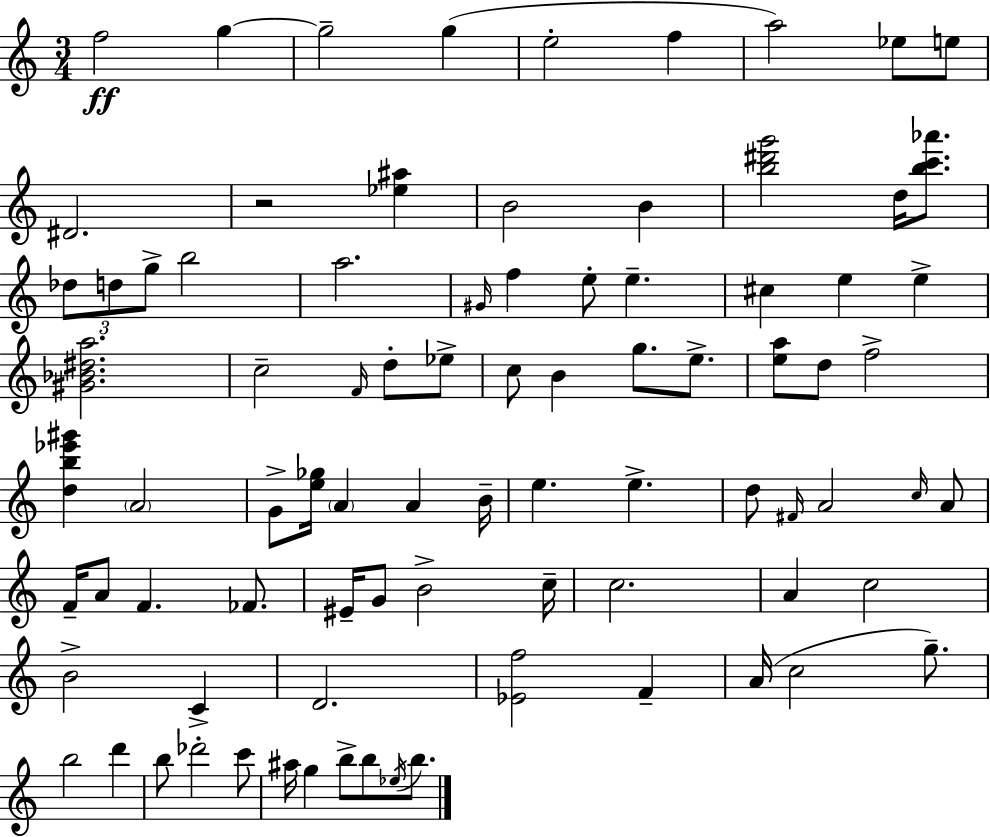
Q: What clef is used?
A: treble